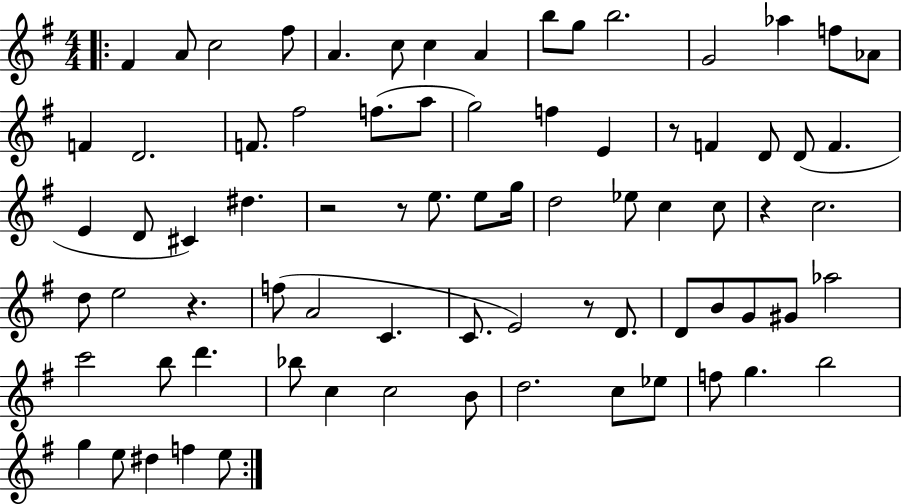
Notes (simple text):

F#4/q A4/e C5/h F#5/e A4/q. C5/e C5/q A4/q B5/e G5/e B5/h. G4/h Ab5/q F5/e Ab4/e F4/q D4/h. F4/e. F#5/h F5/e. A5/e G5/h F5/q E4/q R/e F4/q D4/e D4/e F4/q. E4/q D4/e C#4/q D#5/q. R/h R/e E5/e. E5/e G5/s D5/h Eb5/e C5/q C5/e R/q C5/h. D5/e E5/h R/q. F5/e A4/h C4/q. C4/e. E4/h R/e D4/e. D4/e B4/e G4/e G#4/e Ab5/h C6/h B5/e D6/q. Bb5/e C5/q C5/h B4/e D5/h. C5/e Eb5/e F5/e G5/q. B5/h G5/q E5/e D#5/q F5/q E5/e